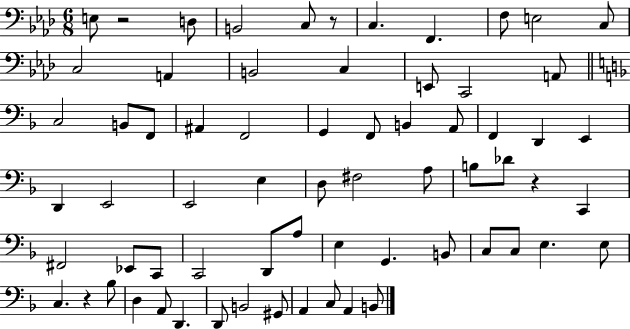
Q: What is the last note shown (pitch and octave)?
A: B2